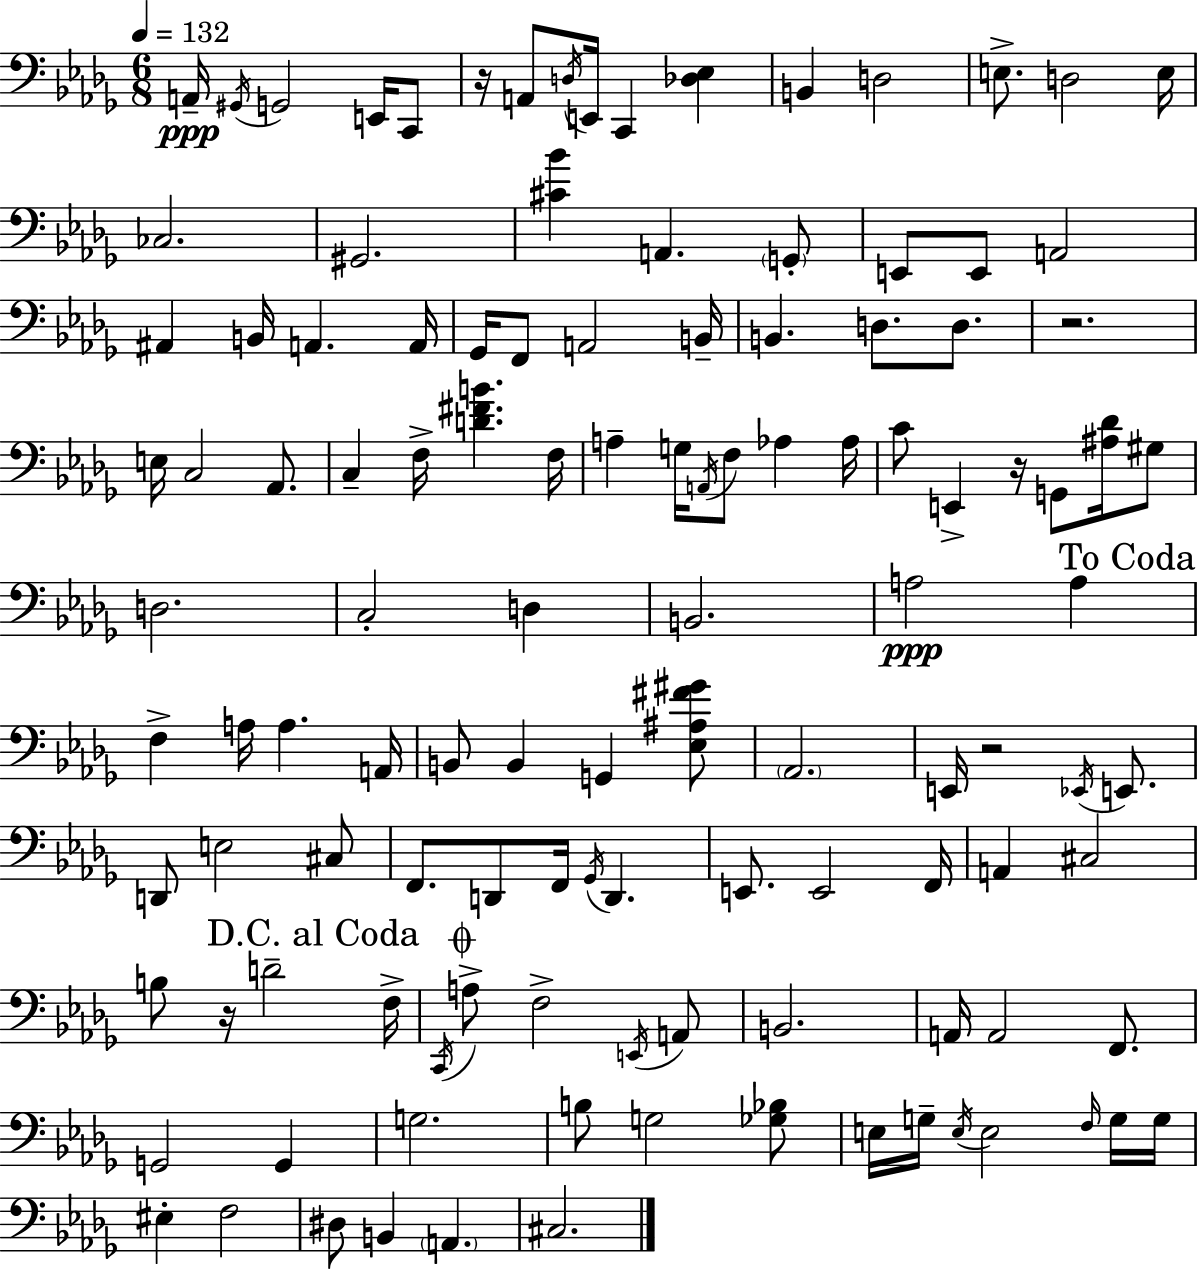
{
  \clef bass
  \numericTimeSignature
  \time 6/8
  \key bes \minor
  \tempo 4 = 132
  a,16--\ppp \acciaccatura { gis,16 } g,2 e,16 c,8 | r16 a,8 \acciaccatura { d16 } e,16 c,4 <des ees>4 | b,4 d2 | e8.-> d2 e16 | \break ces2. | gis,2. | <cis' bes'>4 a,4. \parenthesize g,8-. | e,8 e,8 a,2 | \break ais,4 b,16 a,4. a,16 | ges,16 f,8 a,2 b,16-- | b,4. d8. d8. | r2. | \break e16 c2 aes,8. | c4-- f16-> <d' fis' b'>4. f16 | a4-- g16 \acciaccatura { a,16 } f8 aes4 aes16 | c'8 e,4-> r16 g,8 <ais des'>16 gis8 | \break d2. | c2-. d4 | b,2. | a2\ppp a4 | \break \once \override Score.RehearsalMark.break-visibility = #begin-of-line-invisible \once \override Score.RehearsalMark.self-alignment-X = #RIGHT \mark "To Coda" f4-> a16 a4. a,16 | b,8 b,4 g,4 <ees ais fis' gis'>8 | \parenthesize aes,2. | e,16 r2 \acciaccatura { ees,16 } e,8. | \break d,8 e2 cis8 | f,8. d,8 f,16 \acciaccatura { ges,16 } d,4. | e,8. e,2 f,16 | a,4 cis2 | \break b8 r16 d'2-- f16-> | \once \override Score.RehearsalMark.break-visibility = #begin-of-line-invisible \once \override Score.RehearsalMark.self-alignment-X = #RIGHT \mark "D.C. al Coda" \acciaccatura { c,16 } <>^\markup { \musicglyph "scripts.coda" } a8-> f2-> \acciaccatura { e,16 } a,8 | b,2. | a,16 a,2 f,8. | \break g,2 g,4 | g2. | b8 g2 <ges bes>8 | e16 g16-- \acciaccatura { e16 } e2 \grace { f16 } g16 g16 | \break eis4-. f2 | dis8 b,4 \parenthesize a,4. | cis2. | \bar "|."
}